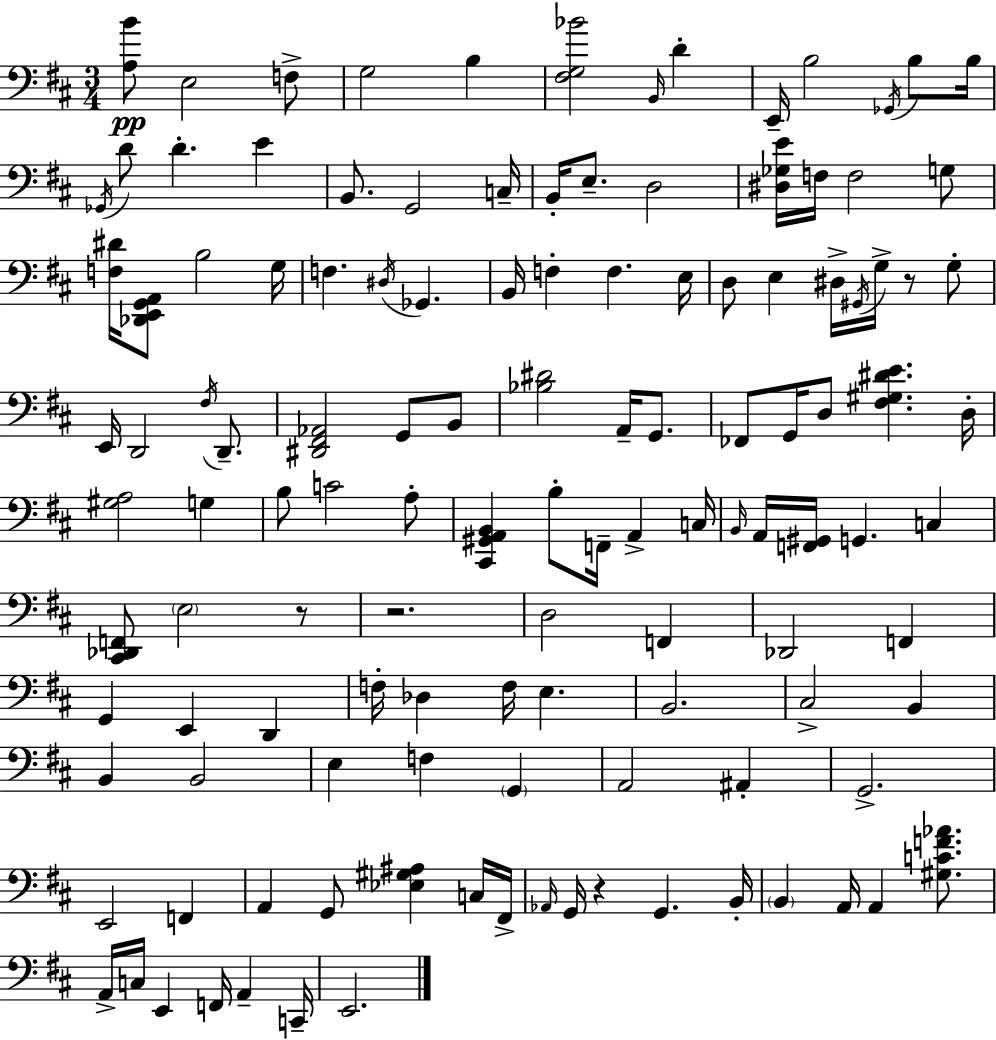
[A3,B4]/e E3/h F3/e G3/h B3/q [F#3,G3,Bb4]/h {B2/s} D4/q E2/s B3/h {Gb2/s} B3/e B3/s {Gb2/s} D4/e D4/q. E4/q B2/e. G2/h C3/s B2/s E3/e. D3/h [D#3,Gb3,E4]/s F3/s F3/h G3/e [F3,D#4]/s [Db2,E2,G2,A2]/e B3/h G3/s F3/q. {D#3/s} Gb2/q. B2/s F3/q F3/q. E3/s D3/e E3/q D#3/s {G#2/s} G3/s R/e G3/e E2/s D2/h {F#3/s} D2/e. [D#2,F#2,Ab2]/h G2/e B2/e [Bb3,D#4]/h A2/s G2/e. Fb2/e G2/s D3/e [F#3,G#3,D#4,E4]/q. D3/s [G#3,A3]/h G3/q B3/e C4/h A3/e [C#2,G#2,A2,B2]/q B3/e F2/s A2/q C3/s {B2/s} A2/s [F2,G#2]/s G2/q. C3/q [C#2,Db2,F2]/e E3/h R/e R/h. D3/h F2/q Db2/h F2/q G2/q E2/q D2/q F3/s Db3/q F3/s E3/q. B2/h. C#3/h B2/q B2/q B2/h E3/q F3/q G2/q A2/h A#2/q G2/h. E2/h F2/q A2/q G2/e [Eb3,G#3,A#3]/q C3/s F#2/s {Ab2/s} G2/s R/q G2/q. B2/s B2/q A2/s A2/q [G#3,C4,F4,Ab4]/e. A2/s C3/s E2/q F2/s A2/q C2/s E2/h.